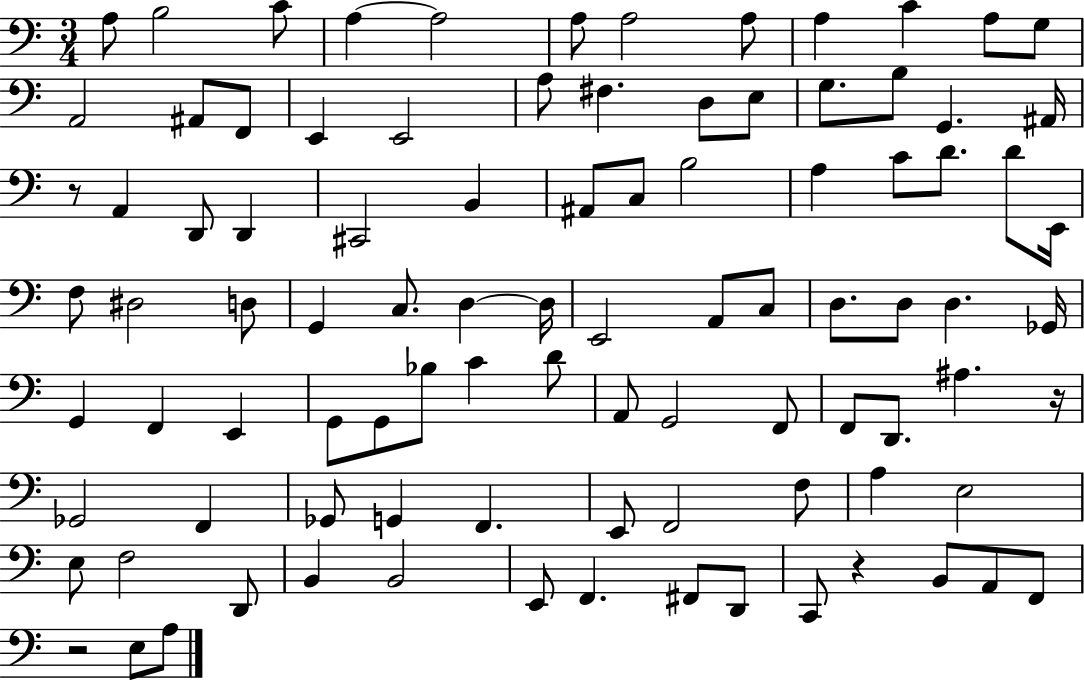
{
  \clef bass
  \numericTimeSignature
  \time 3/4
  \key c \major
  a8 b2 c'8 | a4~ a2 | a8 a2 a8 | a4 c'4 a8 g8 | \break a,2 ais,8 f,8 | e,4 e,2 | a8 fis4. d8 e8 | g8. b8 g,4. ais,16 | \break r8 a,4 d,8 d,4 | cis,2 b,4 | ais,8 c8 b2 | a4 c'8 d'8. d'8 e,16 | \break f8 dis2 d8 | g,4 c8. d4~ d16 | e,2 a,8 c8 | d8. d8 d4. ges,16 | \break g,4 f,4 e,4 | g,8 g,8 bes8 c'4 d'8 | a,8 g,2 f,8 | f,8 d,8. ais4. r16 | \break ges,2 f,4 | ges,8 g,4 f,4. | e,8 f,2 f8 | a4 e2 | \break e8 f2 d,8 | b,4 b,2 | e,8 f,4. fis,8 d,8 | c,8 r4 b,8 a,8 f,8 | \break r2 e8 a8 | \bar "|."
}